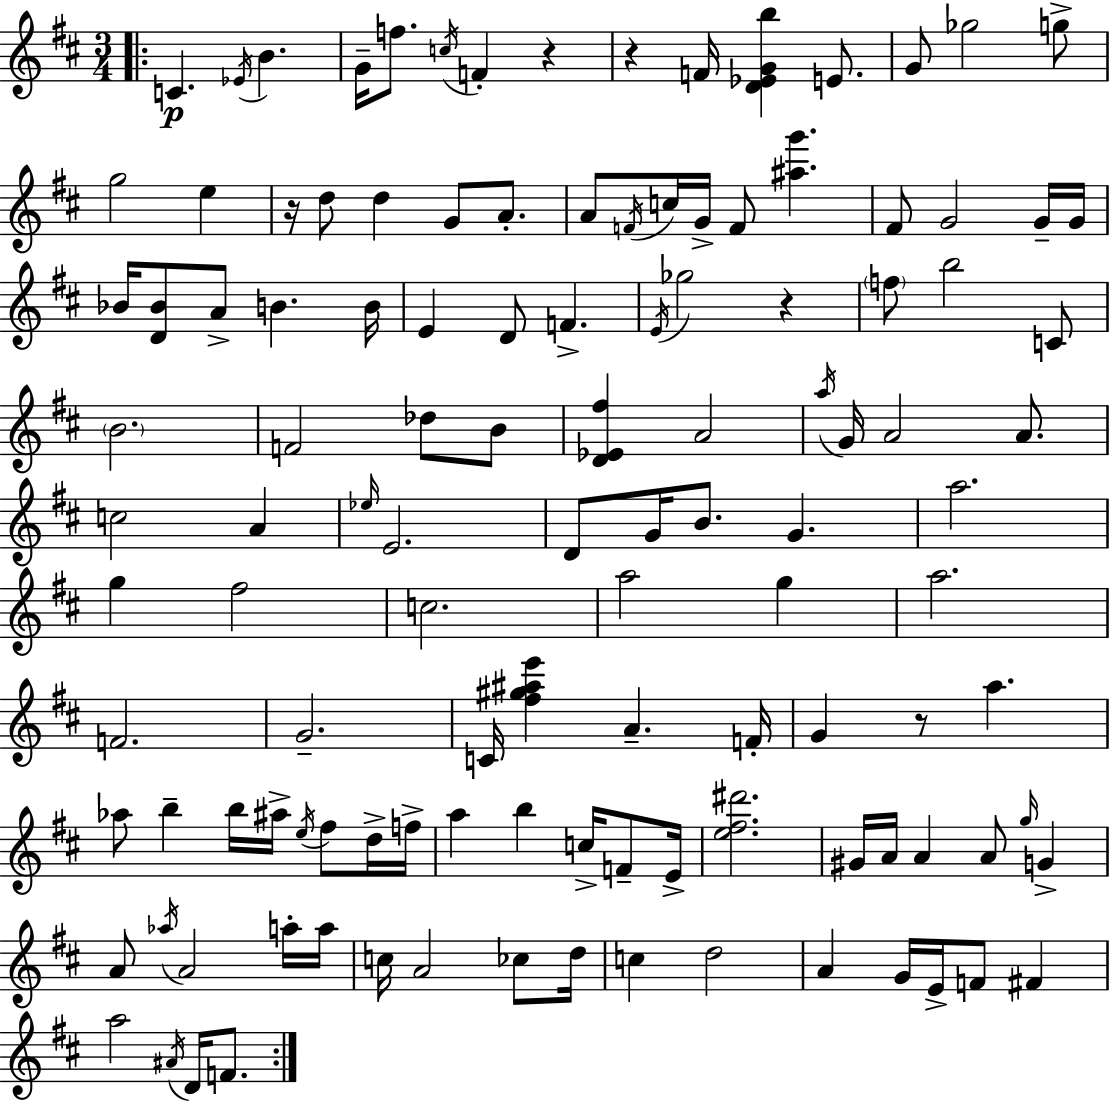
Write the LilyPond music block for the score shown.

{
  \clef treble
  \numericTimeSignature
  \time 3/4
  \key d \major
  \repeat volta 2 { \bar ".|:" c'4.\p \acciaccatura { ees'16 } b'4. | g'16-- f''8. \acciaccatura { c''16 } f'4-. r4 | r4 f'16 <d' ees' g' b''>4 e'8. | g'8 ges''2 g''8-> | \break g''2 e''4 | r16 d''8 d''4 g'8 a'8.-. | a'8 \acciaccatura { f'16 } c''16 g'16-> f'8 <ais'' g'''>4. | fis'8 g'2 g'16-- g'16 | \break bes'16 <d' bes'>8 a'8-> b'4. b'16 | e'4 d'8 f'4.-> | \acciaccatura { e'16 } ges''2 r4 | \parenthesize f''8 b''2 c'8 | \break \parenthesize b'2. | f'2 des''8 b'8 | <d' ees' fis''>4 a'2 | \acciaccatura { a''16 } g'16 a'2 a'8. | \break c''2 a'4 | \grace { ees''16 } e'2. | d'8 g'16 b'8. g'4. | a''2. | \break g''4 fis''2 | c''2. | a''2 g''4 | a''2. | \break f'2. | g'2.-- | c'16 <fis'' gis'' ais'' e'''>4 a'4.-- f'16-. | g'4 r8 a''4. | \break aes''8 b''4-- b''16 ais''16-> \acciaccatura { e''16 } fis''8 d''16-> f''16-> | a''4 b''4 c''16-> f'8-- e'16-> | <e'' fis'' dis'''>2. | gis'16 a'16 a'4 a'8 \grace { g''16 } g'4-> | \break a'8 \acciaccatura { aes''16 } a'2 a''16-. a''16 | c''16 a'2 ces''8 d''16 | c''4 d''2 | a'4 g'16 e'16-> f'8 fis'4 | \break a''2 \acciaccatura { ais'16 } d'16 f'8. | }
}